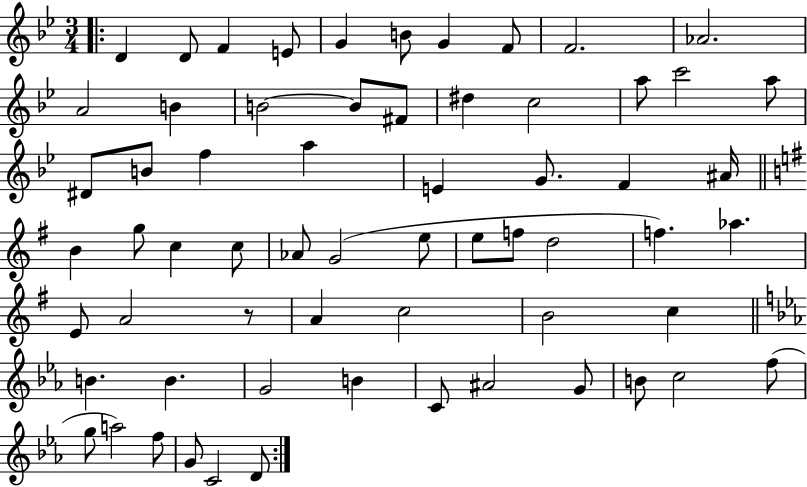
{
  \clef treble
  \numericTimeSignature
  \time 3/4
  \key bes \major
  \repeat volta 2 { \bar ".|:" d'4 d'8 f'4 e'8 | g'4 b'8 g'4 f'8 | f'2. | aes'2. | \break a'2 b'4 | b'2~ b'8 fis'8 | dis''4 c''2 | a''8 c'''2 a''8 | \break dis'8 b'8 f''4 a''4 | e'4 g'8. f'4 ais'16 | \bar "||" \break \key g \major b'4 g''8 c''4 c''8 | aes'8 g'2( e''8 | e''8 f''8 d''2 | f''4.) aes''4. | \break e'8 a'2 r8 | a'4 c''2 | b'2 c''4 | \bar "||" \break \key ees \major b'4. b'4. | g'2 b'4 | c'8 ais'2 g'8 | b'8 c''2 f''8( | \break g''8 a''2) f''8 | g'8 c'2 d'8 | }
}